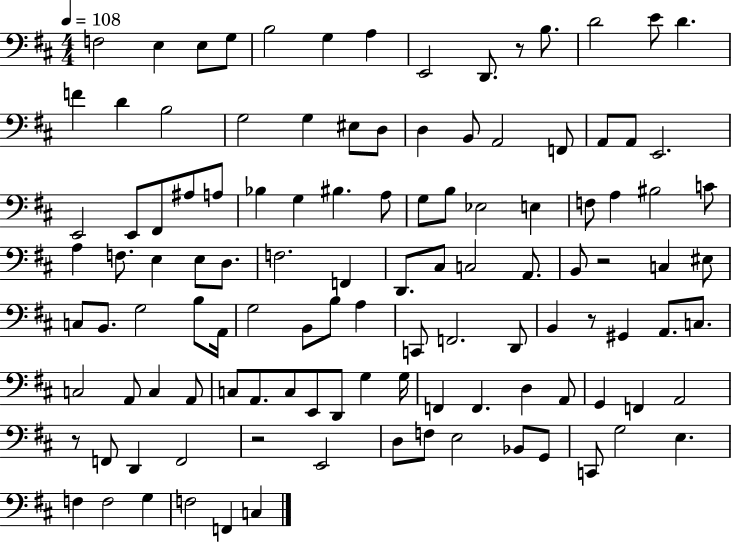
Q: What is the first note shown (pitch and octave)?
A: F3